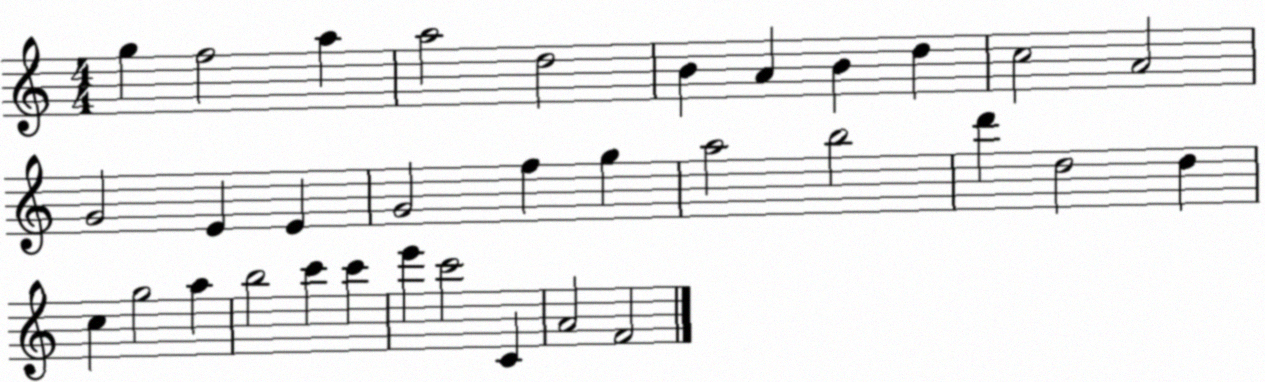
X:1
T:
M:4/4
L:1/8
K:C
g2 f4 a2 | a4 d4 | B2 A2 B2 d2 | c4 A4 |
G4 E2 E2 | G4 f2 g2 | a4 b4 | d'2 d4 d2 |
c2 g4 a2 | b4 c'2 c'2 | e'2 c'4 C2 | A4 F4 |]